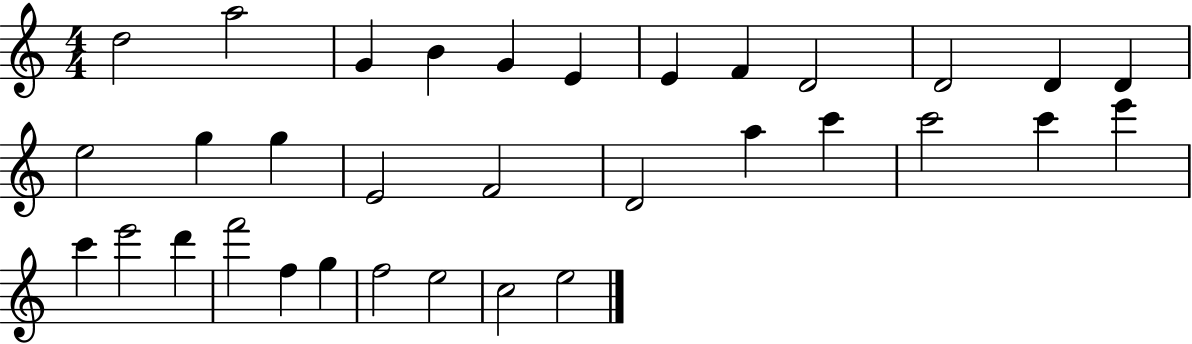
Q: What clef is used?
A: treble